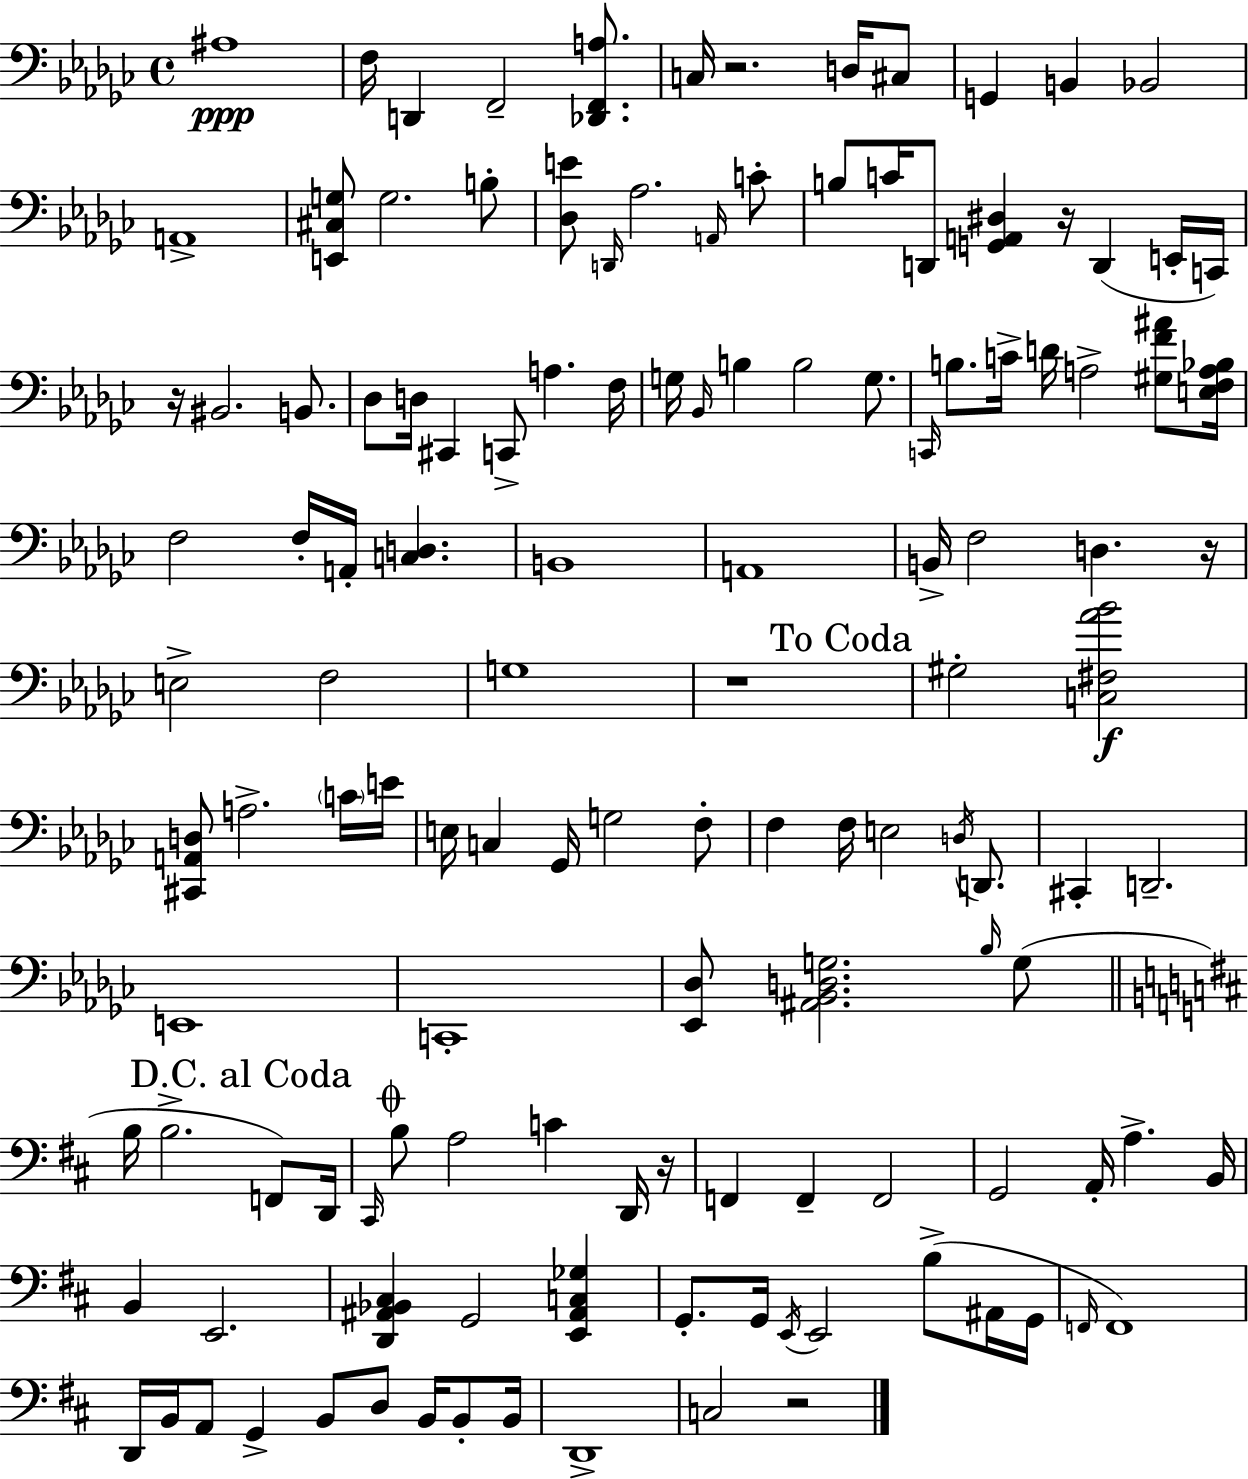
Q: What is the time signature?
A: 4/4